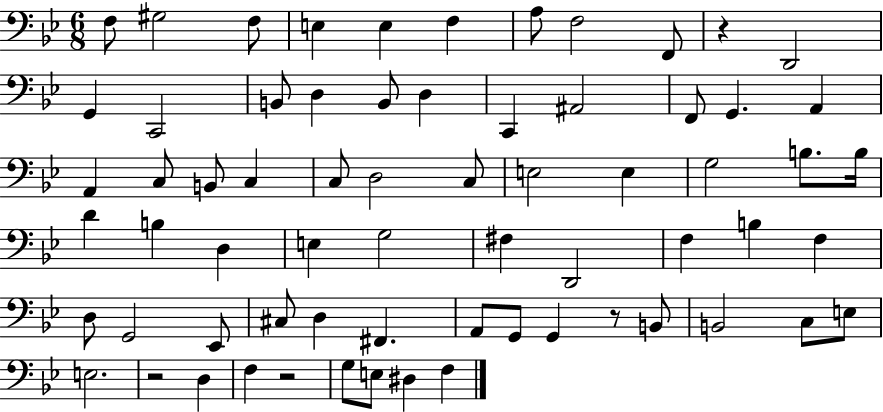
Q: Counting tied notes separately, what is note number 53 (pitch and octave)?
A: B2